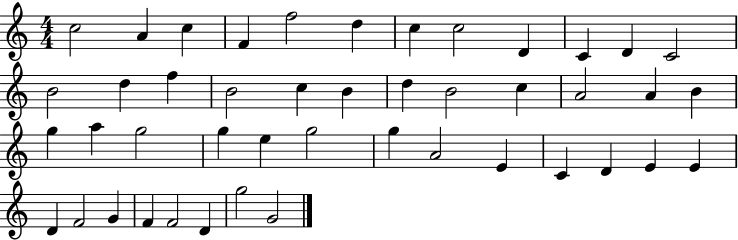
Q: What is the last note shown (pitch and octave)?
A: G4